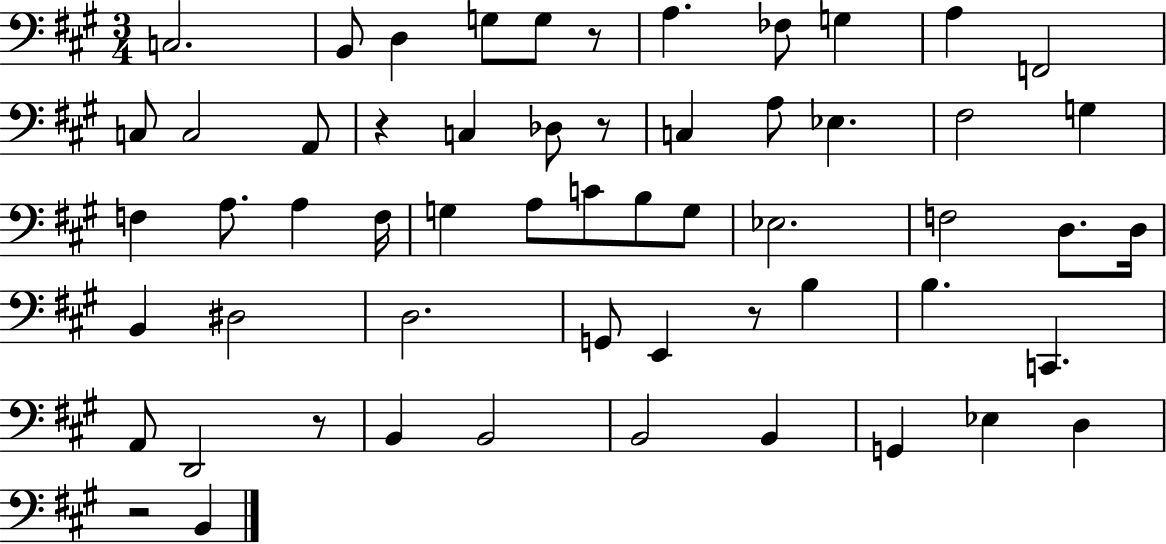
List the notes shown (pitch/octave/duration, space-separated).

C3/h. B2/e D3/q G3/e G3/e R/e A3/q. Fb3/e G3/q A3/q F2/h C3/e C3/h A2/e R/q C3/q Db3/e R/e C3/q A3/e Eb3/q. F#3/h G3/q F3/q A3/e. A3/q F3/s G3/q A3/e C4/e B3/e G3/e Eb3/h. F3/h D3/e. D3/s B2/q D#3/h D3/h. G2/e E2/q R/e B3/q B3/q. C2/q. A2/e D2/h R/e B2/q B2/h B2/h B2/q G2/q Eb3/q D3/q R/h B2/q